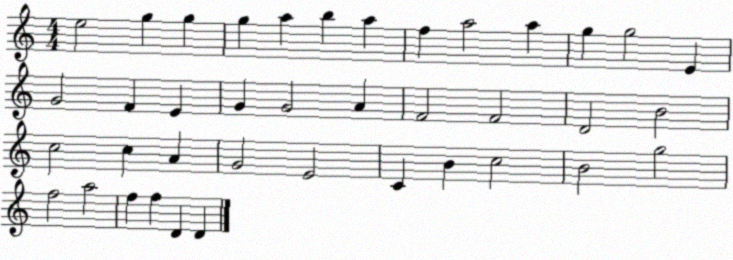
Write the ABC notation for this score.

X:1
T:
M:4/4
L:1/8
K:C
e4 g2 g2 | g2 a2 b2 a2 | f2 a4 a2 | g2 g4 E2 |
G4 F2 E2 | G2 G4 A2 | F4 F4 | D4 B4 |
c4 c2 A2 | G4 E4 | C2 B2 c4 | B4 g4 |
f4 a4 | f2 f2 D2 D2 |]